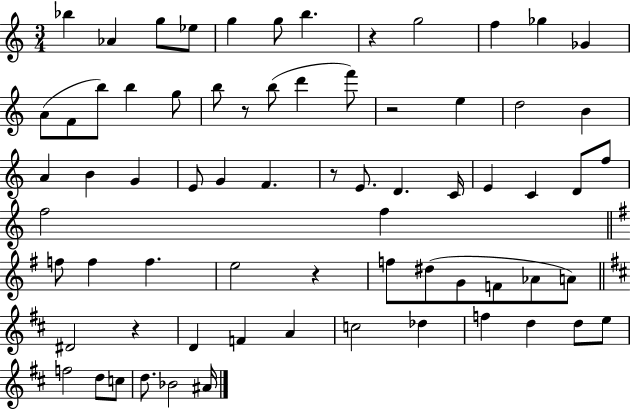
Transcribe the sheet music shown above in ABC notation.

X:1
T:
M:3/4
L:1/8
K:C
_b2 _A2 g _e | g2 g b3 | z2 g4 | f2 _g2 _G2 |
(A F b) b2 g | b z (b d'2 f') | z4 e2 | d4 B2 |
A2 B2 G2 | E G2 F3 | z E3/2 D3 C/2 | E2 C2 D f |
f4 f2 ||
K:G
=f =f2 =f3 | e4 z2 | =f (^d G =F _A =A) ||
K:D
^D4 z2 | D2 =F2 A2 | =c4 _d2 | =f2 d2 d e |
=f4 d =c | d3/2 _B4 ^A/2 |]